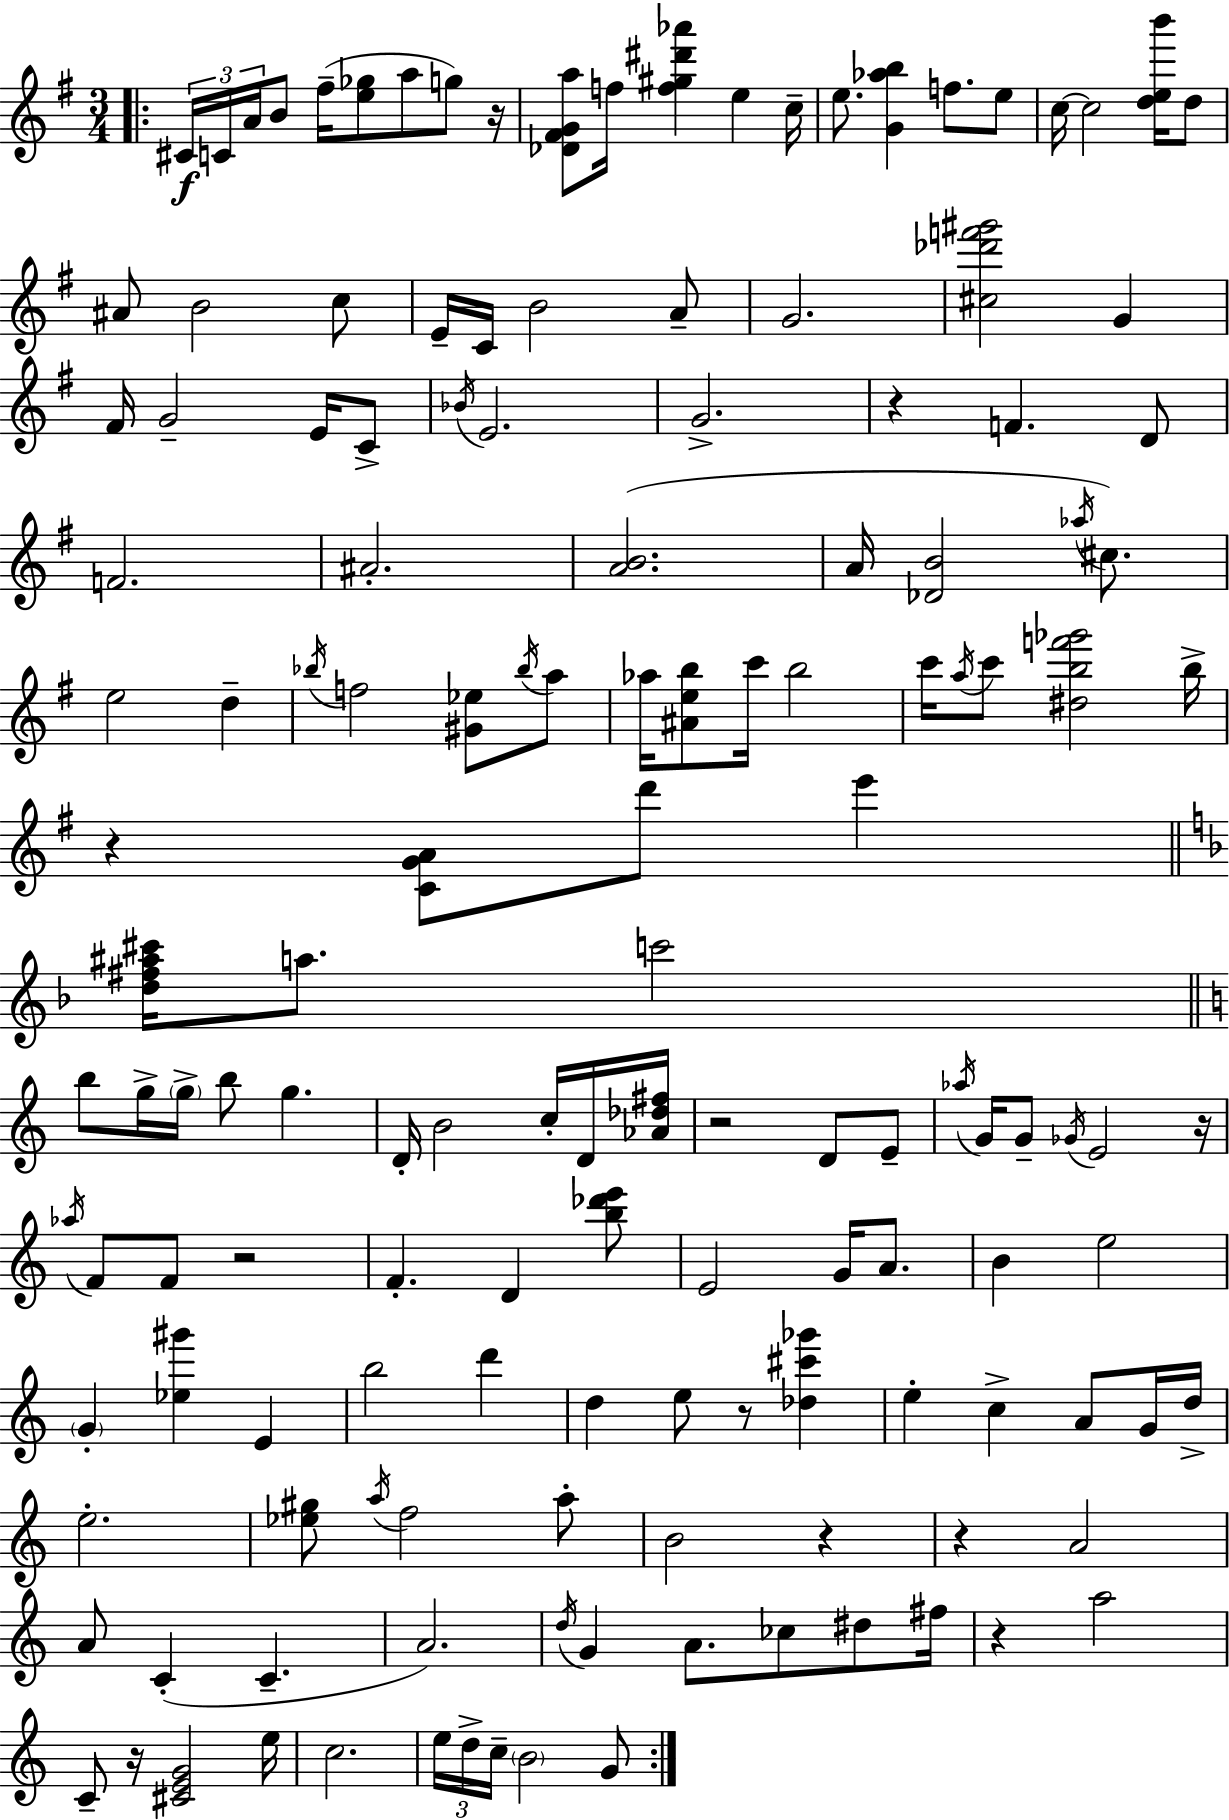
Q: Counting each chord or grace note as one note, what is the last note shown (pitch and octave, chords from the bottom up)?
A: G4